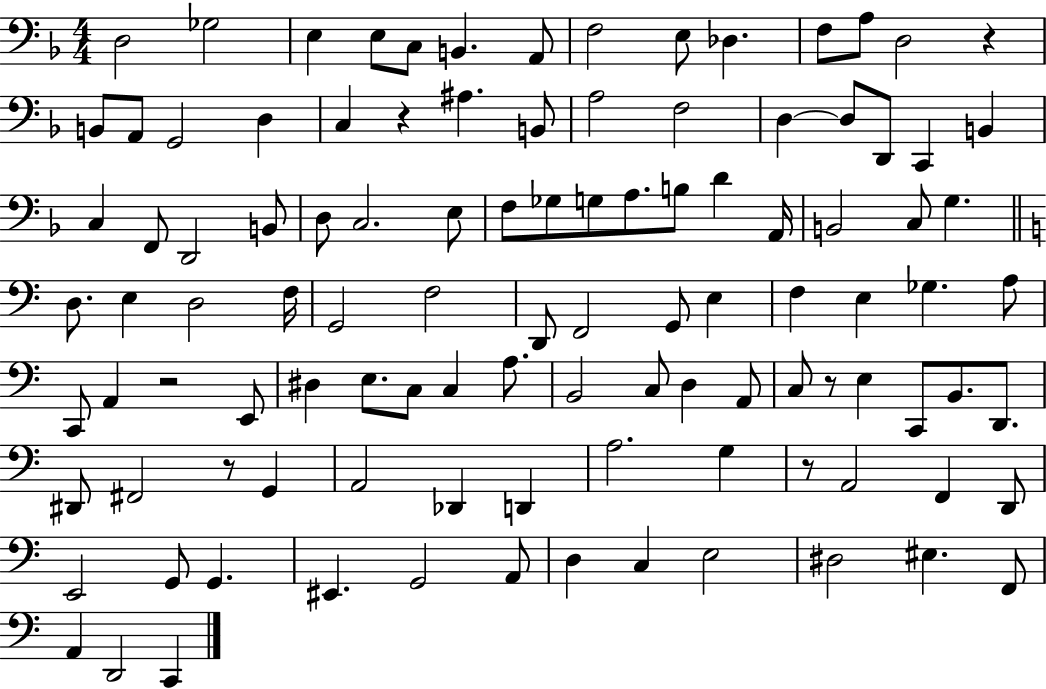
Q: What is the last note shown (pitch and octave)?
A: C2